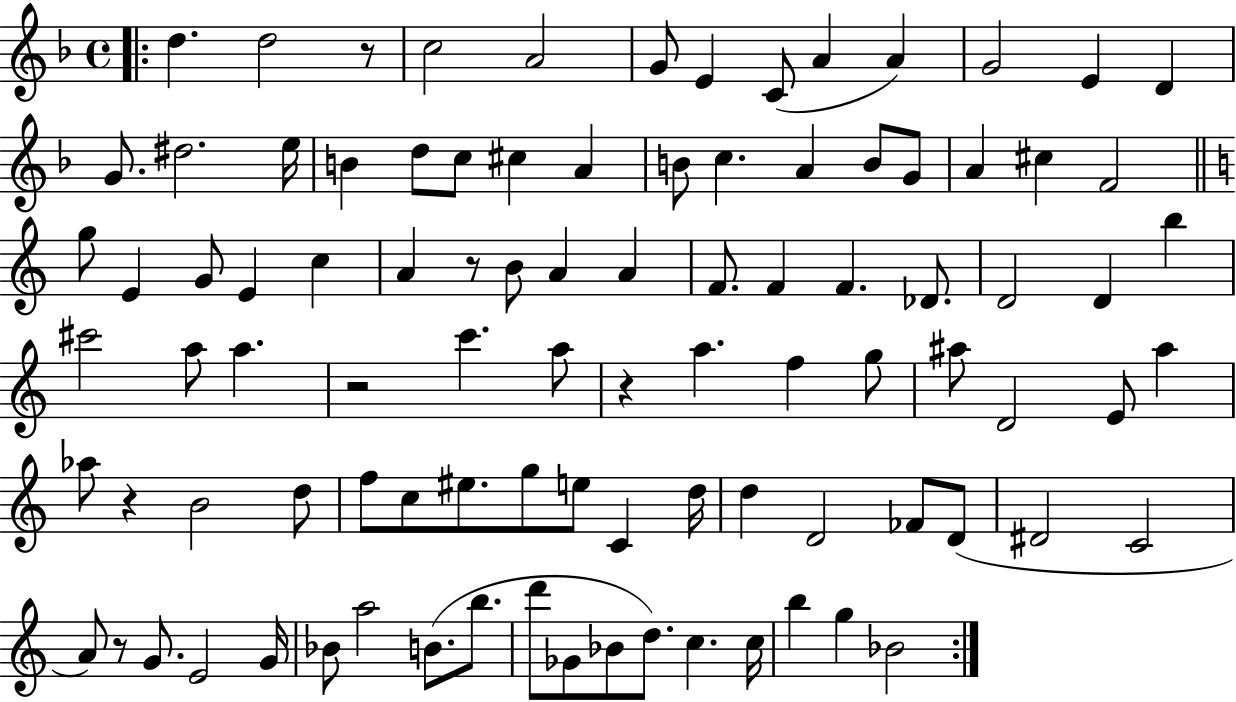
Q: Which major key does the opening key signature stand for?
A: F major